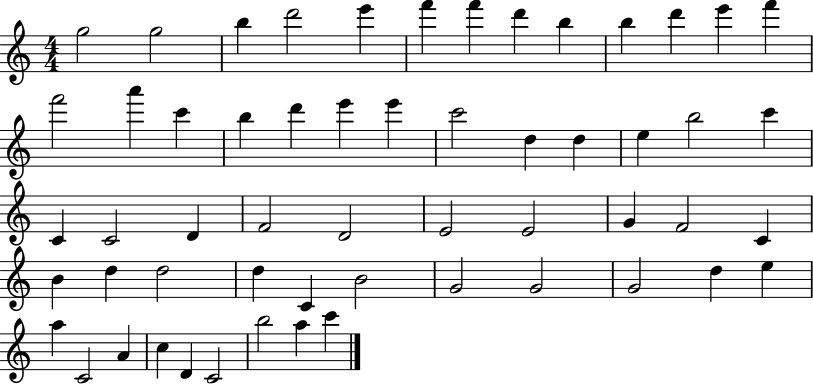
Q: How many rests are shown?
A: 0